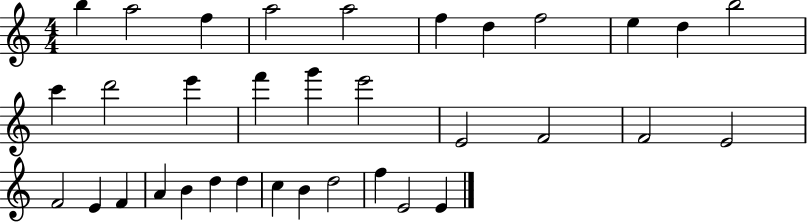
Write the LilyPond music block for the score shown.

{
  \clef treble
  \numericTimeSignature
  \time 4/4
  \key c \major
  b''4 a''2 f''4 | a''2 a''2 | f''4 d''4 f''2 | e''4 d''4 b''2 | \break c'''4 d'''2 e'''4 | f'''4 g'''4 e'''2 | e'2 f'2 | f'2 e'2 | \break f'2 e'4 f'4 | a'4 b'4 d''4 d''4 | c''4 b'4 d''2 | f''4 e'2 e'4 | \break \bar "|."
}